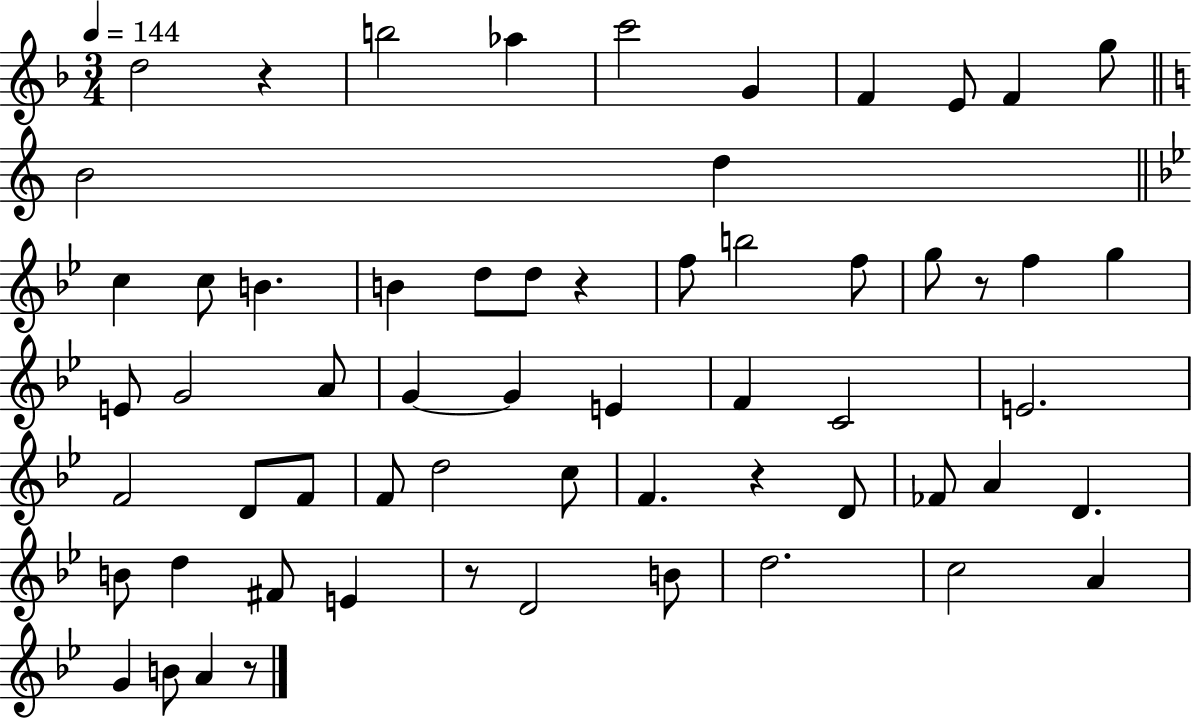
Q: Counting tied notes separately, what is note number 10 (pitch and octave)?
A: B4